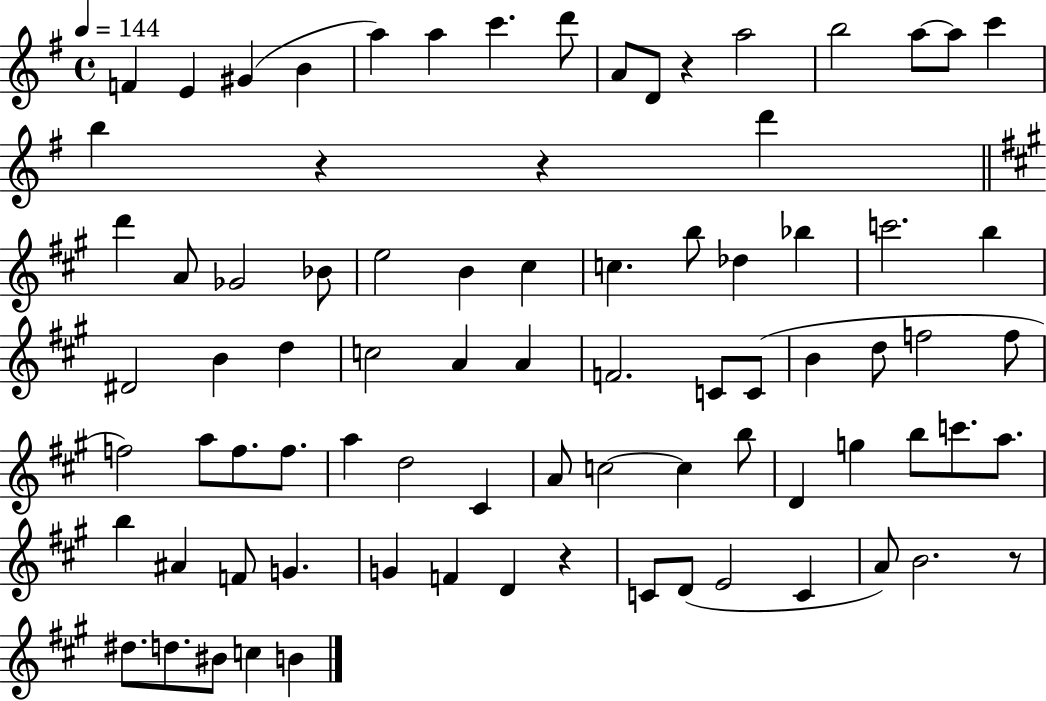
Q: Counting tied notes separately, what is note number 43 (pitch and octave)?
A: F5